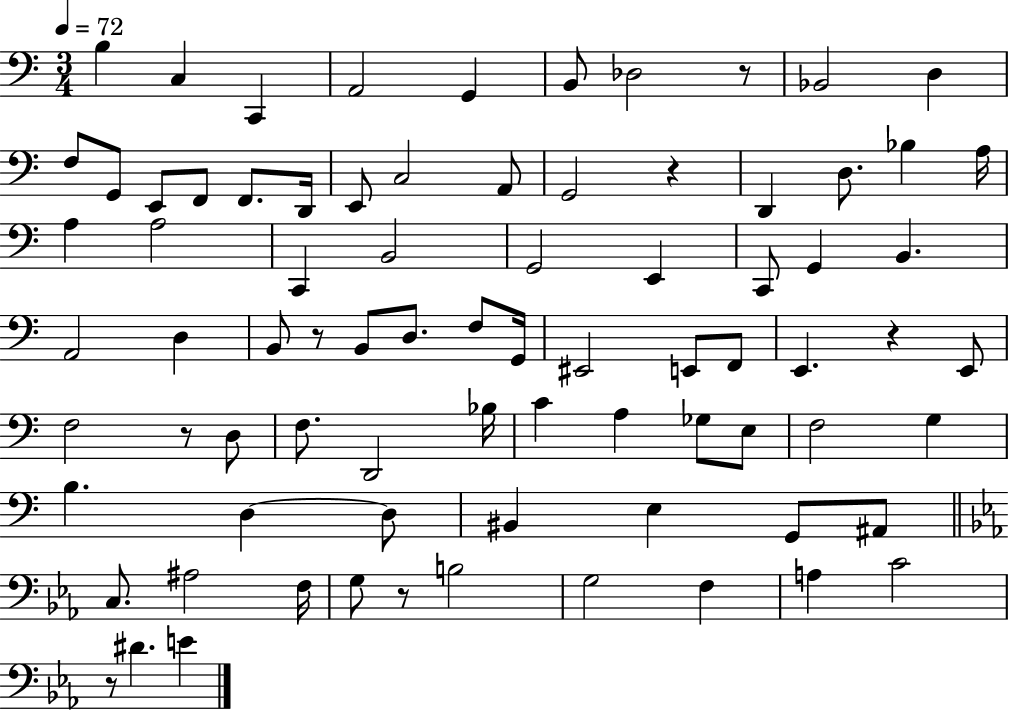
X:1
T:
M:3/4
L:1/8
Q:1/4=72
K:C clef=bass
B,2 C,2 C,,2 | A,,4 G,,2 | B,, _D,4 z | _B,,4 D,2 |
F, G,, E,, F,, F,,3/2 D,,/2 | E,, C,4 A,, | G,,4 z2 | D,,2 D,3/2 _B,2 A,/2 |
A,2 A,4 | C,,2 B,,4 | G,,4 E,,2 | C,, G,,2 B,,3 |
A,,4 D,2 | B,, z B,, D,3/2 F, G,,/2 | ^E,,4 =E,, F,, | E,,3 z2 E,, |
F,4 z D, | F,3/2 D,,4 _B,/2 | C2 A,2 _G, E, | F,4 G,2 |
B,3 D,2- D, | ^B,,2 E,2 G,, ^A,, ||
K:Cm clef=bass
C,3/2 ^A,4 F,/2 | G, z =B,4 | G,4 F,2 | =A,2 C4 |
z ^D3 =E2 |]